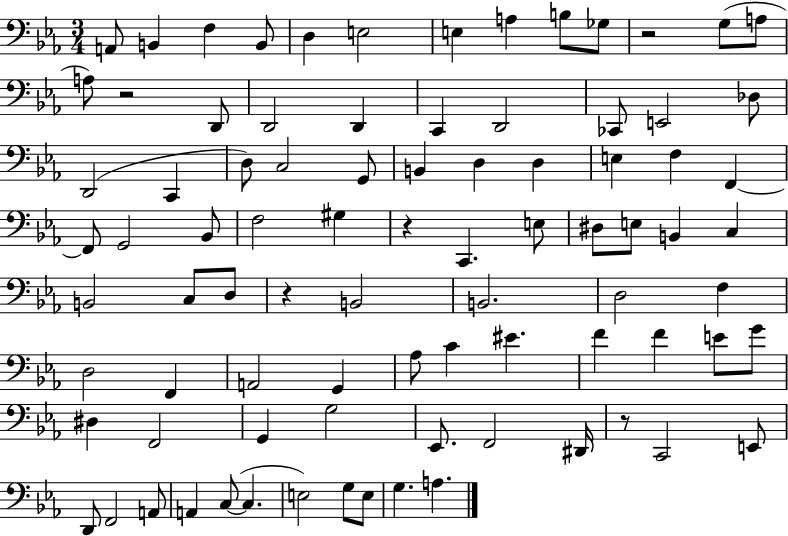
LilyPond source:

{
  \clef bass
  \numericTimeSignature
  \time 3/4
  \key ees \major
  a,8 b,4 f4 b,8 | d4 e2 | e4 a4 b8 ges8 | r2 g8( a8 | \break a8) r2 d,8 | d,2 d,4 | c,4 d,2 | ces,8 e,2 des8 | \break d,2( c,4 | d8) c2 g,8 | b,4 d4 d4 | e4 f4 f,4~ | \break f,8 g,2 bes,8 | f2 gis4 | r4 c,4. e8 | dis8 e8 b,4 c4 | \break b,2 c8 d8 | r4 b,2 | b,2. | d2 f4 | \break d2 f,4 | a,2 g,4 | aes8 c'4 eis'4. | f'4 f'4 e'8 g'8 | \break dis4 f,2 | g,4 g2 | ees,8. f,2 dis,16 | r8 c,2 e,8 | \break d,8 f,2 a,8 | a,4 c8~( c4. | e2) g8 e8 | g4. a4. | \break \bar "|."
}